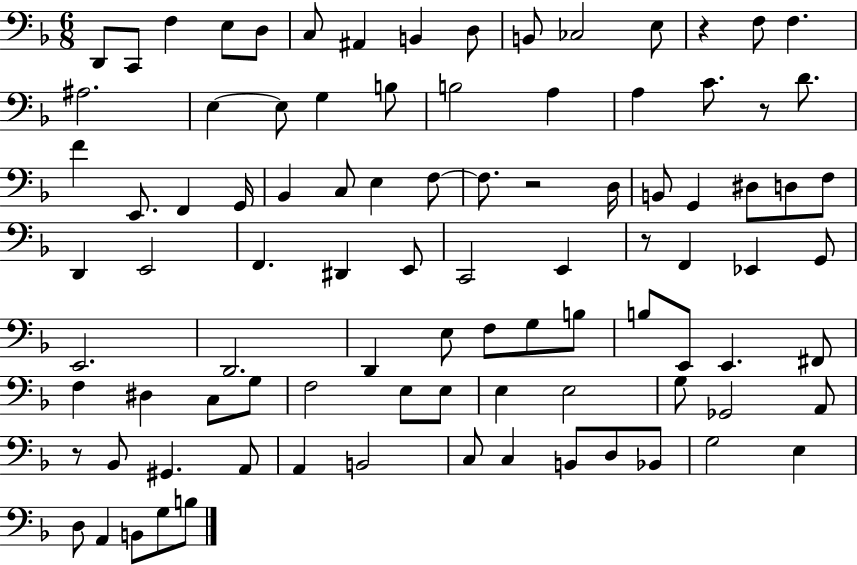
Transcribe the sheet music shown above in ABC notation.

X:1
T:
M:6/8
L:1/8
K:F clef=bass
D,, C,, F,2 E, D, | C, ^A,,2 =B,,2 D, | =B,, _C,4 E, | z2 F, F,3 |
^A,6 | E,2- E, G,2 =B, | =B,4 A,2 | A,2 C3/2 z D3/2 |
F2 E,,3/2 F,,2 G,,/2 | B,,2 C, E,2 F,- | F,3/2 z4 D,/2 | =B,, G,,2 ^D, =D, F, |
D,,2 E,,4 | F,,3 ^D,,2 E,, | C,,4 E,,2 | z F,,2 _E,,2 G,, |
E,,6 | D,,6 | D,,2 E, F, G, =B, | =B, E,, E,,3 ^F,, |
F,2 ^D,2 C, G, | F,4 E, E, | E,2 E,4 | G, _G,,4 A,, |
z B,, ^G,,3 A,, | A,,2 =B,,4 | C, C,2 =B,, D, _B,, | G,4 E,2 |
D, A,,2 =B,, G, =B, |]